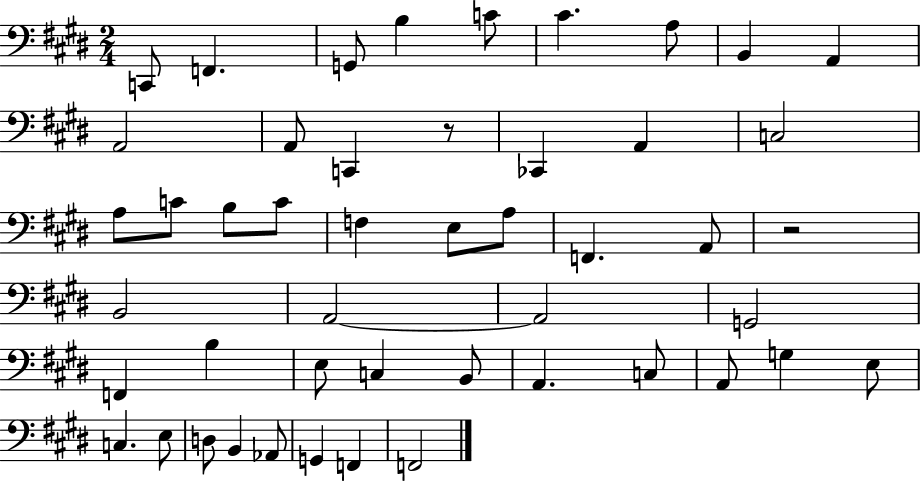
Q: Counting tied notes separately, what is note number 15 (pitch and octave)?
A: C3